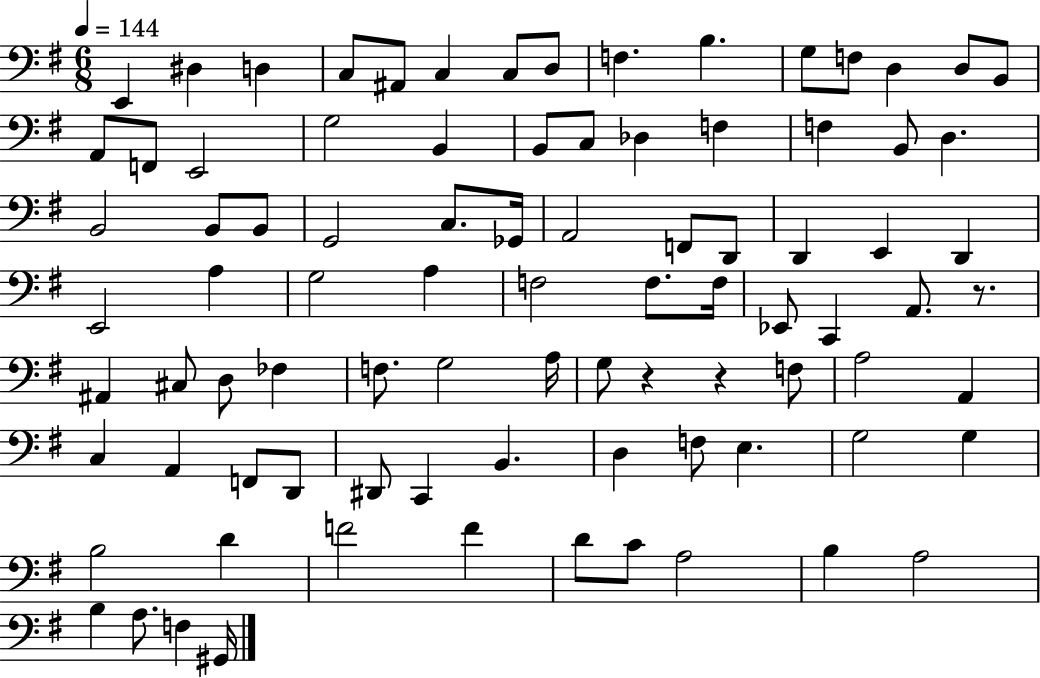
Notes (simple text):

E2/q D#3/q D3/q C3/e A#2/e C3/q C3/e D3/e F3/q. B3/q. G3/e F3/e D3/q D3/e B2/e A2/e F2/e E2/h G3/h B2/q B2/e C3/e Db3/q F3/q F3/q B2/e D3/q. B2/h B2/e B2/e G2/h C3/e. Gb2/s A2/h F2/e D2/e D2/q E2/q D2/q E2/h A3/q G3/h A3/q F3/h F3/e. F3/s Eb2/e C2/q A2/e. R/e. A#2/q C#3/e D3/e Fb3/q F3/e. G3/h A3/s G3/e R/q R/q F3/e A3/h A2/q C3/q A2/q F2/e D2/e D#2/e C2/q B2/q. D3/q F3/e E3/q. G3/h G3/q B3/h D4/q F4/h F4/q D4/e C4/e A3/h B3/q A3/h B3/q A3/e. F3/q G#2/s